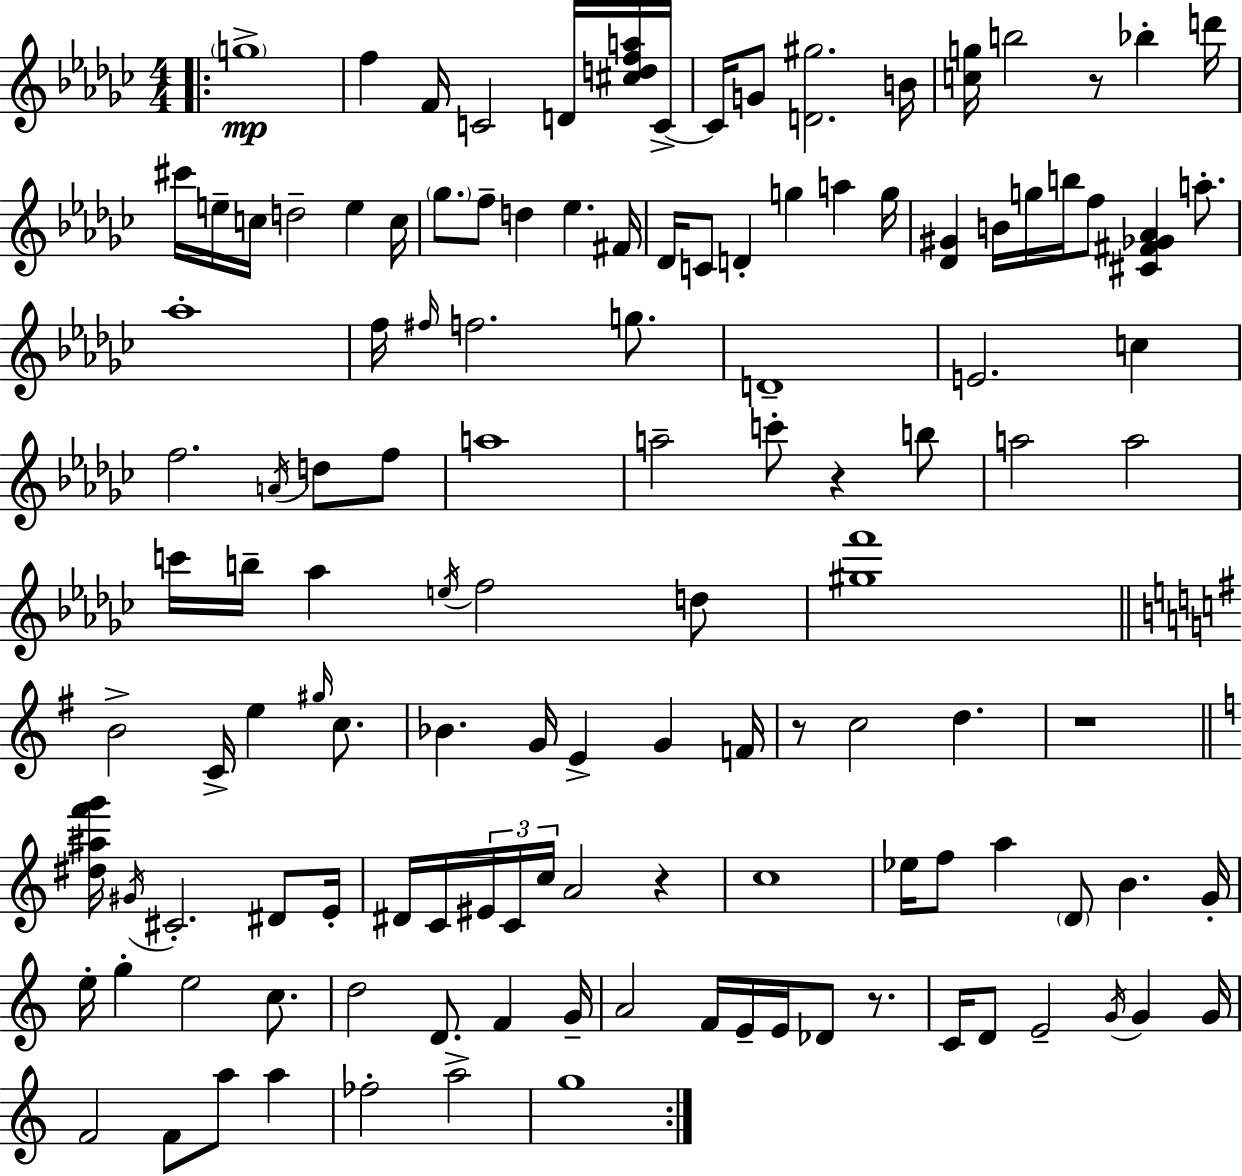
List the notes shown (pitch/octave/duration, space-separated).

G5/w F5/q F4/s C4/h D4/s [C#5,D5,F5,A5]/s C4/s C4/s G4/e [D4,G#5]/h. B4/s [C5,G5]/s B5/h R/e Bb5/q D6/s C#6/s E5/s C5/s D5/h E5/q C5/s Gb5/e. F5/e D5/q Eb5/q. F#4/s Db4/s C4/e D4/q G5/q A5/q G5/s [Db4,G#4]/q B4/s G5/s B5/s F5/e [C#4,F#4,Gb4,Ab4]/q A5/e. Ab5/w F5/s {F#5/s} F5/h. G5/e. D4/w E4/h. C5/q F5/h. {A4/s} D5/e F5/e A5/w A5/h C6/e R/q B5/e A5/h A5/h C6/s B5/s Ab5/q {E5/s} F5/h D5/e [G#5,F6]/w B4/h C4/s E5/q {G#5/s} C5/e. Bb4/q. G4/s E4/q G4/q F4/s R/e C5/h D5/q. R/w [D#5,A#5,F6,G6]/s {G#4/s} C#4/h. D#4/e E4/s D#4/s C4/s 3(E#4/s C4/s C5/s) A4/h R/q C5/w Eb5/s F5/e A5/q D4/e B4/q. G4/s E5/s G5/q E5/h C5/e. D5/h D4/e. F4/q G4/s A4/h F4/s E4/s E4/s Db4/e R/e. C4/s D4/e E4/h {G4/s} G4/q G4/s F4/h F4/e A5/e A5/q Fb5/h A5/h G5/w